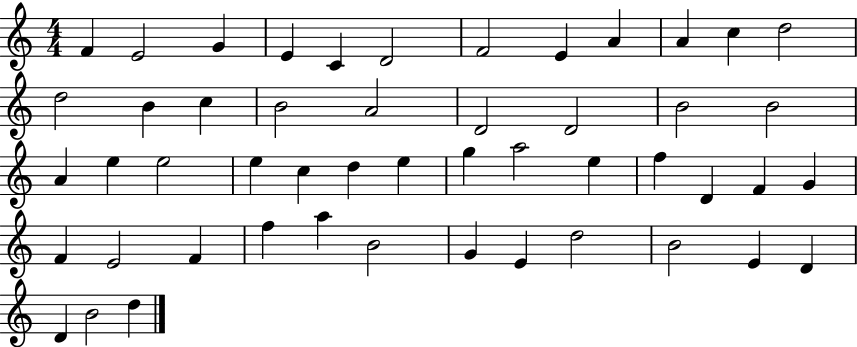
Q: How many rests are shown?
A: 0